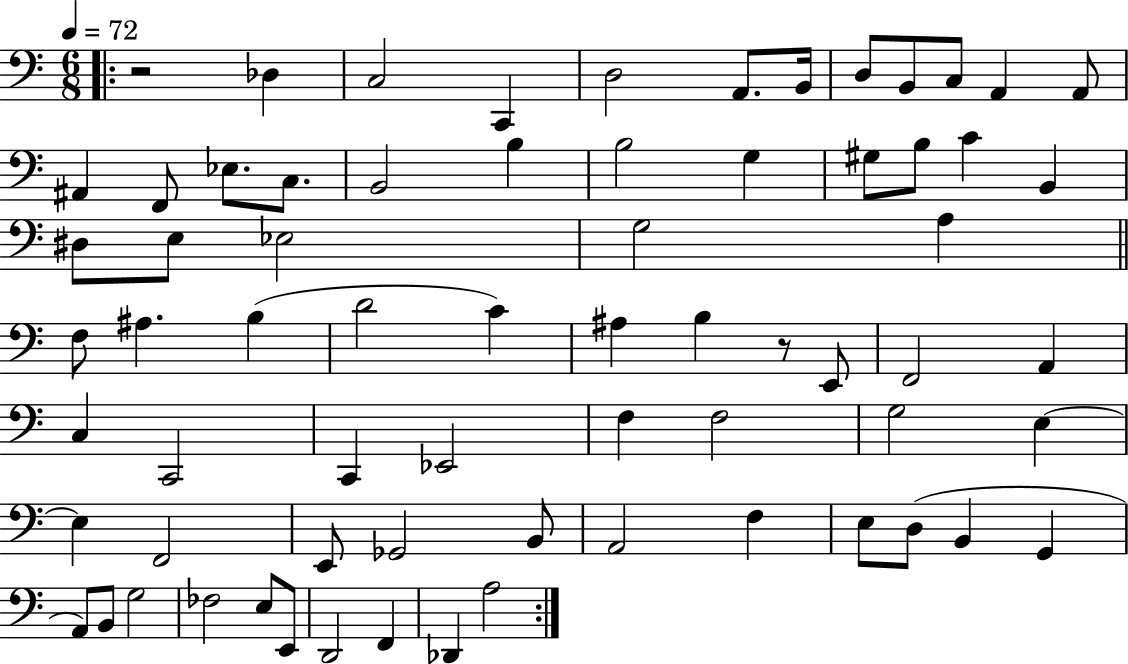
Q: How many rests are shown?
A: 2